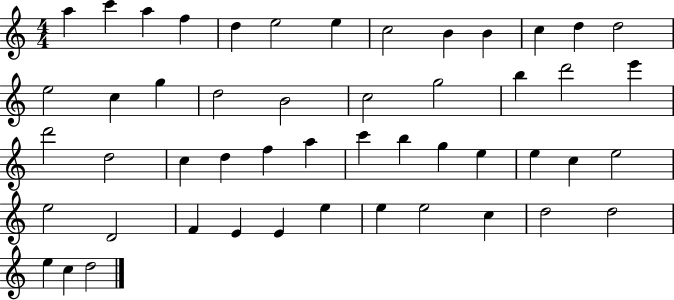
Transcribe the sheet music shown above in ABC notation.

X:1
T:
M:4/4
L:1/8
K:C
a2 c'2 a2 f2 | d2 e4 e2 | c4 B2 B2 | c2 d2 d4 |
e4 c2 g2 | d4 B4 | c4 g4 | b2 d'4 e'2 |
d'4 d4 | c2 d2 f2 a2 | c'2 b2 g2 e2 | e2 c2 e4 |
e4 D4 | F2 E2 E2 e2 | e2 e4 c2 | d4 d4 |
e2 c2 d4 |]